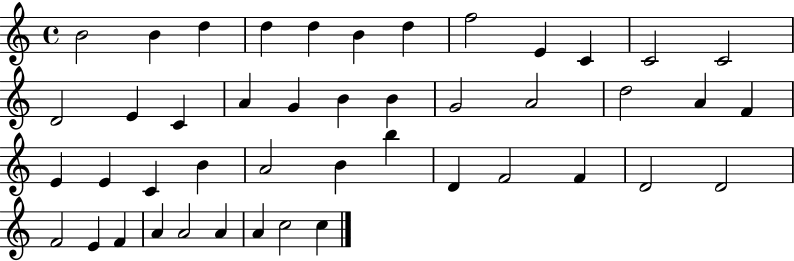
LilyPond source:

{
  \clef treble
  \time 4/4
  \defaultTimeSignature
  \key c \major
  b'2 b'4 d''4 | d''4 d''4 b'4 d''4 | f''2 e'4 c'4 | c'2 c'2 | \break d'2 e'4 c'4 | a'4 g'4 b'4 b'4 | g'2 a'2 | d''2 a'4 f'4 | \break e'4 e'4 c'4 b'4 | a'2 b'4 b''4 | d'4 f'2 f'4 | d'2 d'2 | \break f'2 e'4 f'4 | a'4 a'2 a'4 | a'4 c''2 c''4 | \bar "|."
}